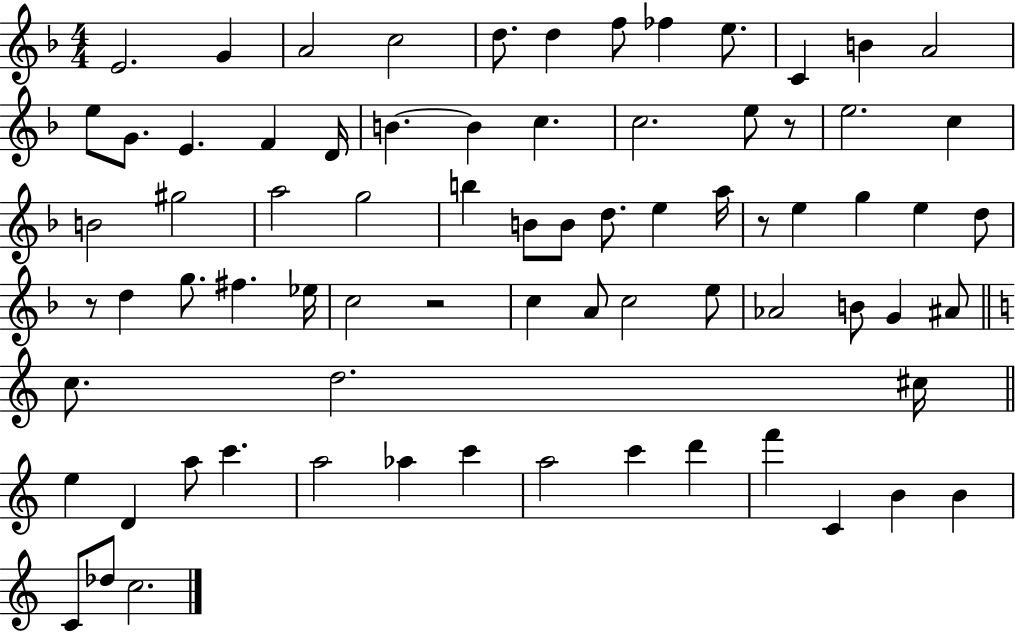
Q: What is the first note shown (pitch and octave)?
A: E4